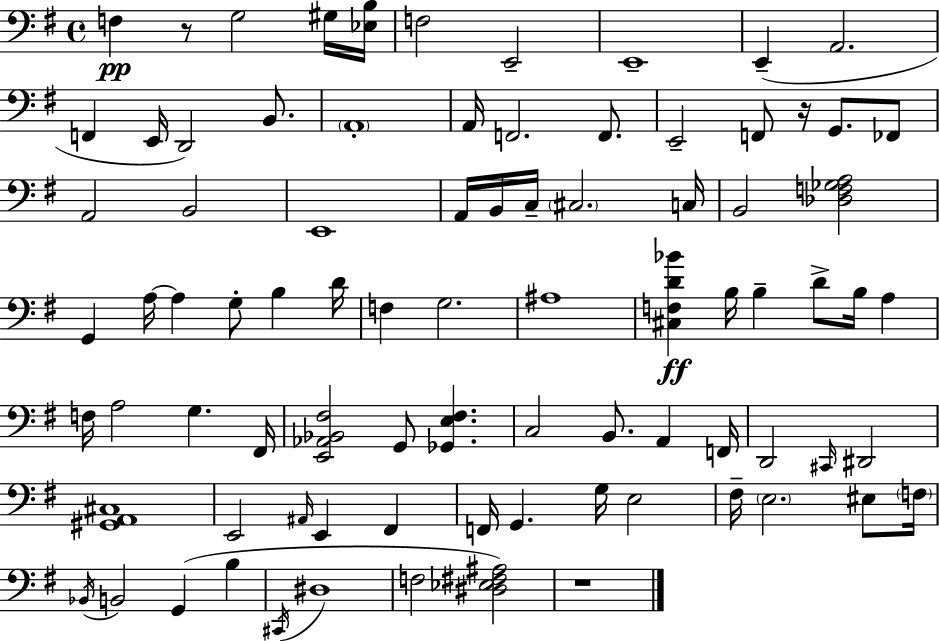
F3/q R/e G3/h G#3/s [Eb3,B3]/s F3/h E2/h E2/w E2/q A2/h. F2/q E2/s D2/h B2/e. A2/w A2/s F2/h. F2/e. E2/h F2/e R/s G2/e. Fb2/e A2/h B2/h E2/w A2/s B2/s C3/s C#3/h. C3/s B2/h [Db3,F3,Gb3,A3]/h G2/q A3/s A3/q G3/e B3/q D4/s F3/q G3/h. A#3/w [C#3,F3,D4,Bb4]/q B3/s B3/q D4/e B3/s A3/q F3/s A3/h G3/q. F#2/s [E2,Ab2,Bb2,F#3]/h G2/e [Gb2,E3,F#3]/q. C3/h B2/e. A2/q F2/s D2/h {C#2/s} D#2/h [G#2,A2,C#3]/w E2/h {A#2/s} E2/q F#2/q F2/s G2/q. G3/s E3/h F#3/s E3/h. E#3/e F3/s {Bb2/s} B2/h G2/q B3/q {C#2/s} D#3/w F3/h [D#3,Eb3,F#3,A#3]/h R/w